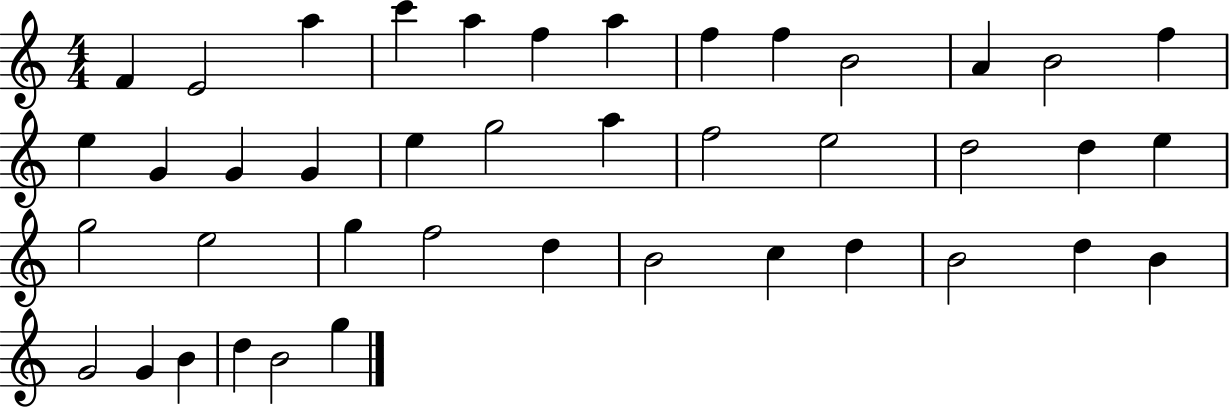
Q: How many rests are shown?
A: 0